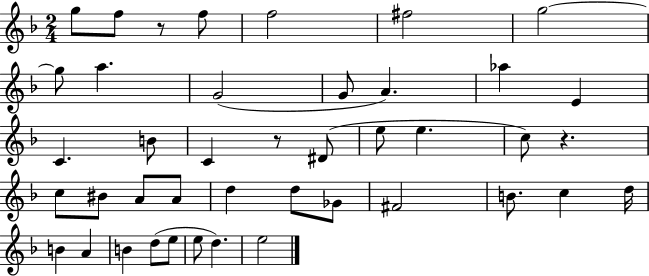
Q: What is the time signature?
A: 2/4